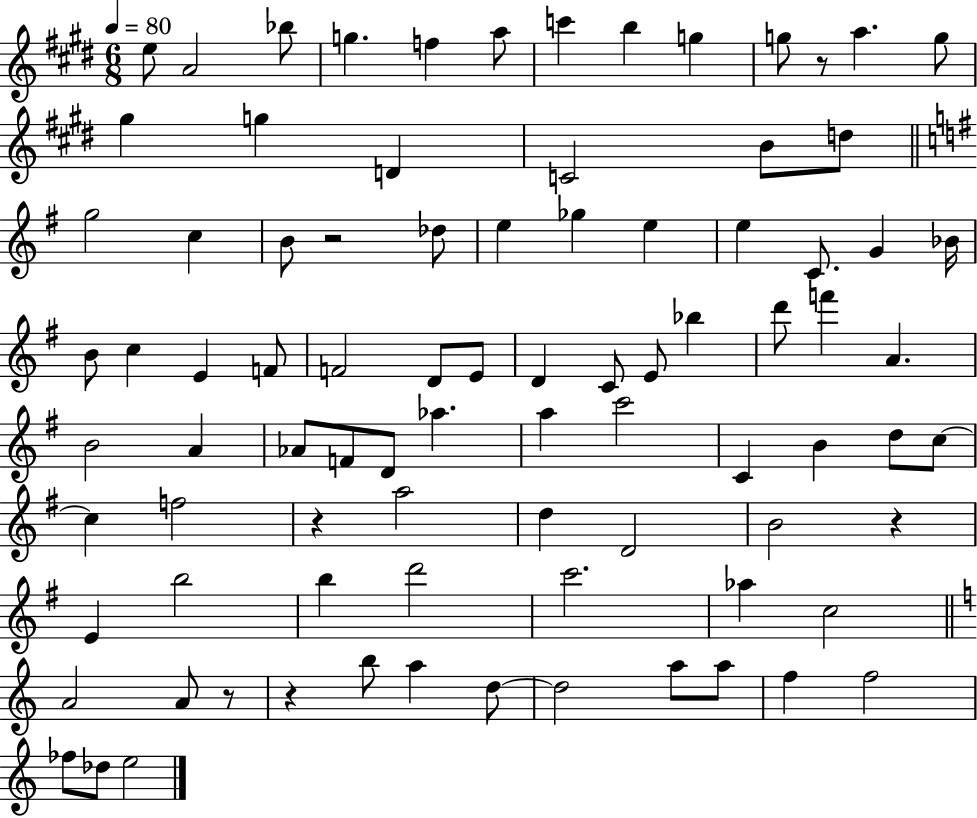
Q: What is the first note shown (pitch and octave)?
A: E5